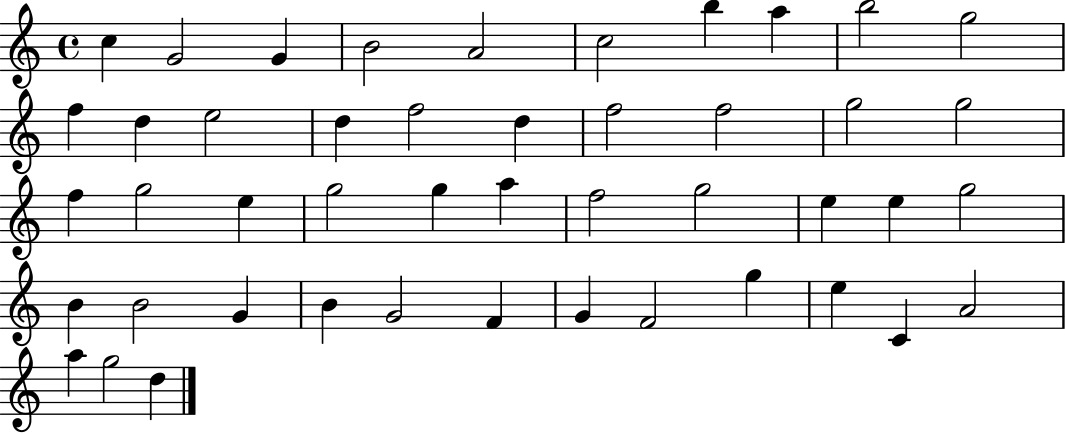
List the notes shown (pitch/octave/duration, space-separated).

C5/q G4/h G4/q B4/h A4/h C5/h B5/q A5/q B5/h G5/h F5/q D5/q E5/h D5/q F5/h D5/q F5/h F5/h G5/h G5/h F5/q G5/h E5/q G5/h G5/q A5/q F5/h G5/h E5/q E5/q G5/h B4/q B4/h G4/q B4/q G4/h F4/q G4/q F4/h G5/q E5/q C4/q A4/h A5/q G5/h D5/q